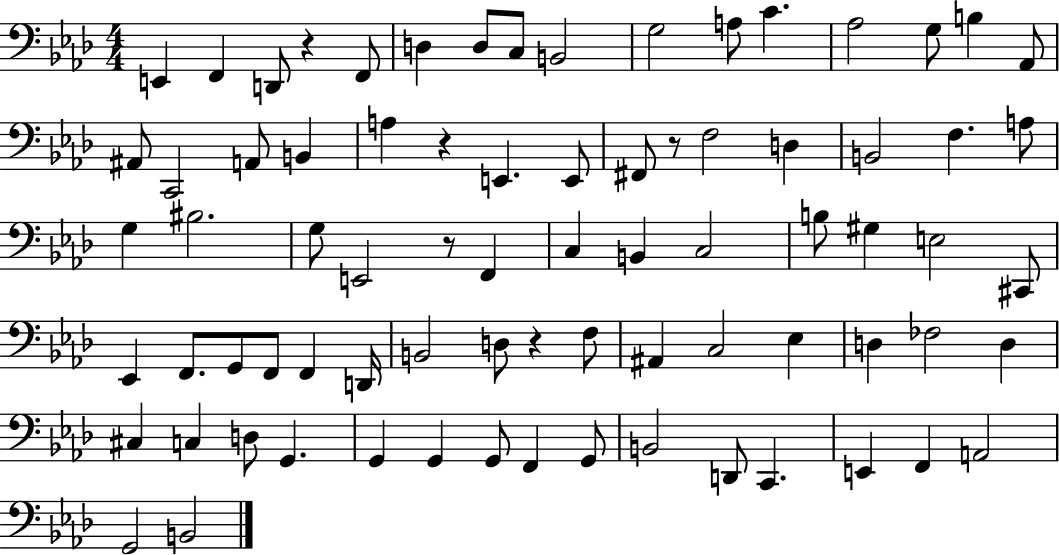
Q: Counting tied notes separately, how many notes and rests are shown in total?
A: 77